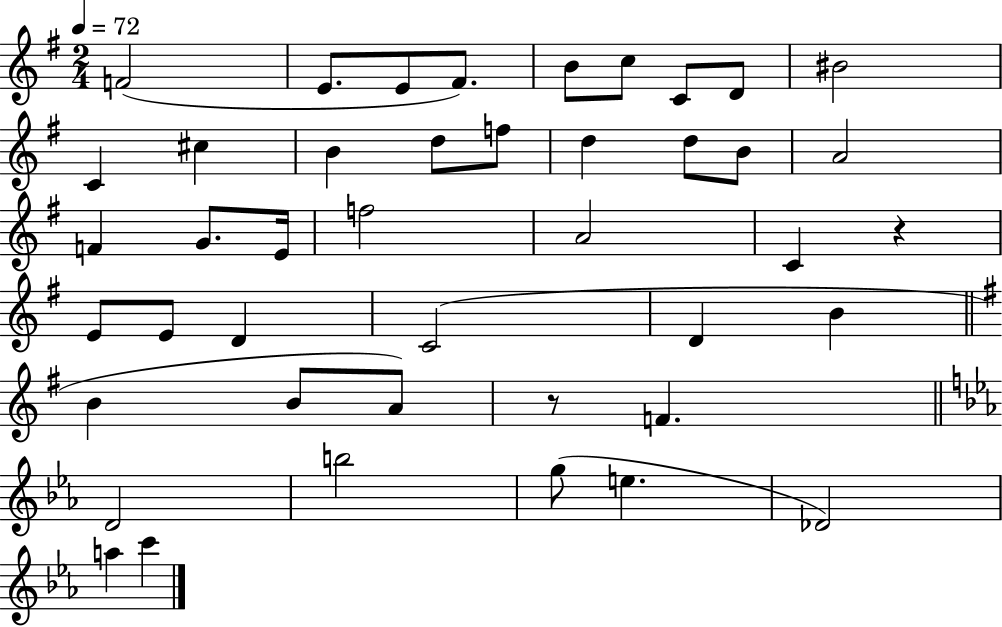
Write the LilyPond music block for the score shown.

{
  \clef treble
  \numericTimeSignature
  \time 2/4
  \key g \major
  \tempo 4 = 72
  f'2( | e'8. e'8 fis'8.) | b'8 c''8 c'8 d'8 | bis'2 | \break c'4 cis''4 | b'4 d''8 f''8 | d''4 d''8 b'8 | a'2 | \break f'4 g'8. e'16 | f''2 | a'2 | c'4 r4 | \break e'8 e'8 d'4 | c'2( | d'4 b'4 | \bar "||" \break \key g \major b'4 b'8 a'8) | r8 f'4. | \bar "||" \break \key ees \major d'2 | b''2 | g''8( e''4. | des'2) | \break a''4 c'''4 | \bar "|."
}